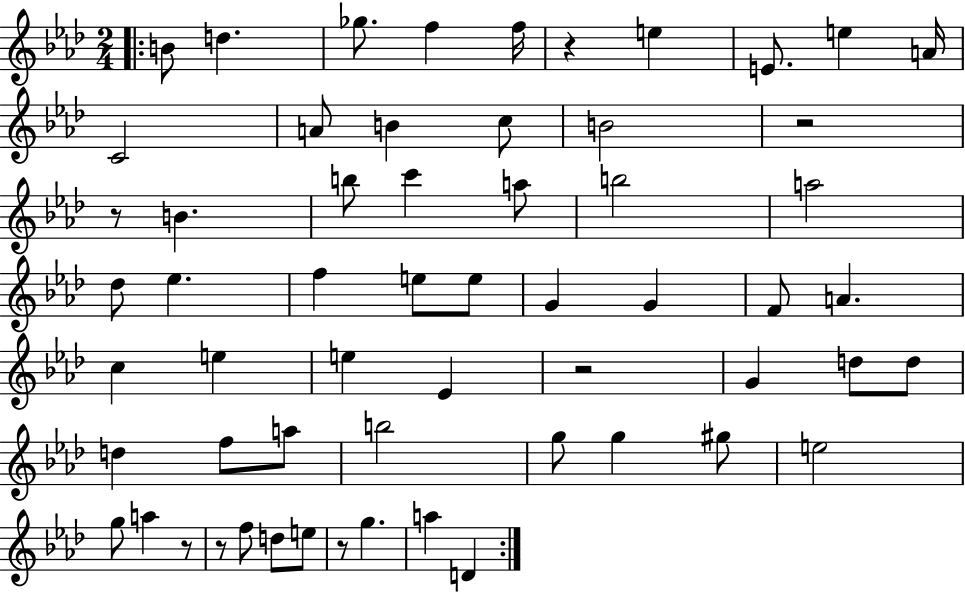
B4/e D5/q. Gb5/e. F5/q F5/s R/q E5/q E4/e. E5/q A4/s C4/h A4/e B4/q C5/e B4/h R/h R/e B4/q. B5/e C6/q A5/e B5/h A5/h Db5/e Eb5/q. F5/q E5/e E5/e G4/q G4/q F4/e A4/q. C5/q E5/q E5/q Eb4/q R/h G4/q D5/e D5/e D5/q F5/e A5/e B5/h G5/e G5/q G#5/e E5/h G5/e A5/q R/e R/e F5/e D5/e E5/e R/e G5/q. A5/q D4/q